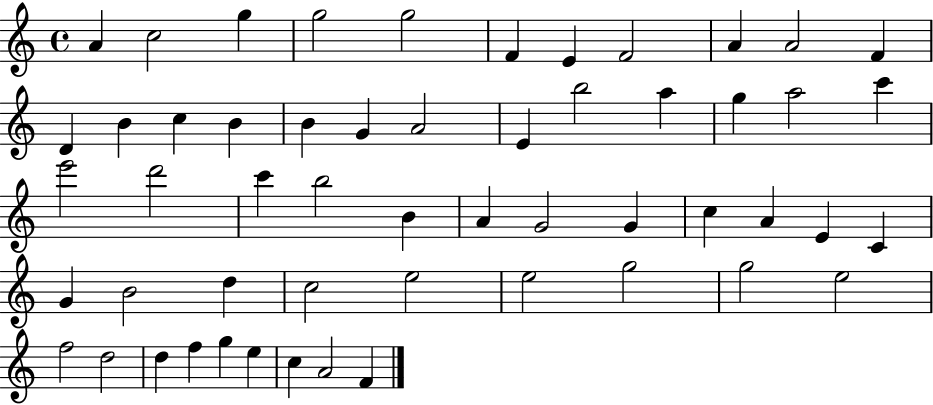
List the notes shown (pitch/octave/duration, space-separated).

A4/q C5/h G5/q G5/h G5/h F4/q E4/q F4/h A4/q A4/h F4/q D4/q B4/q C5/q B4/q B4/q G4/q A4/h E4/q B5/h A5/q G5/q A5/h C6/q E6/h D6/h C6/q B5/h B4/q A4/q G4/h G4/q C5/q A4/q E4/q C4/q G4/q B4/h D5/q C5/h E5/h E5/h G5/h G5/h E5/h F5/h D5/h D5/q F5/q G5/q E5/q C5/q A4/h F4/q